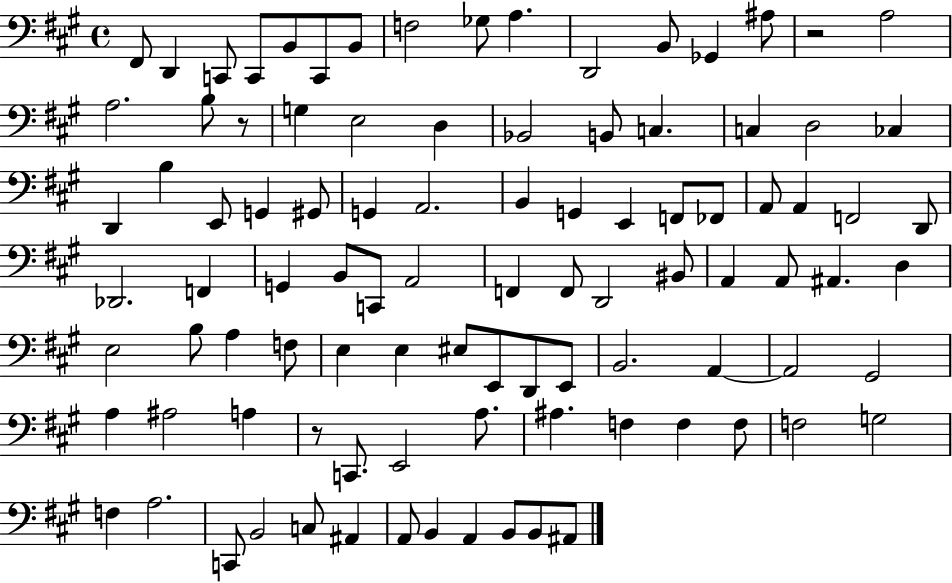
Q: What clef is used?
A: bass